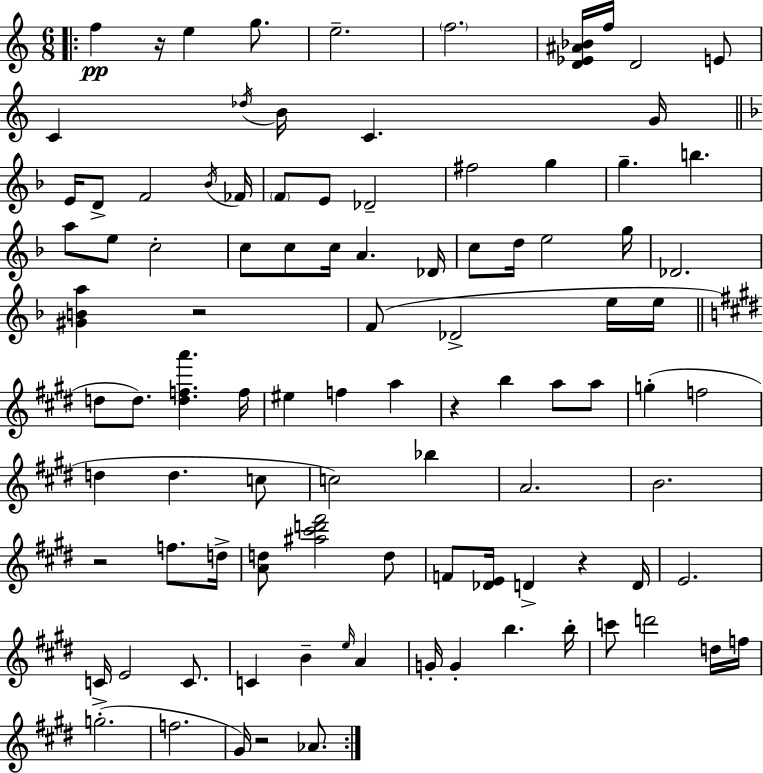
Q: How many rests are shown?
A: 6